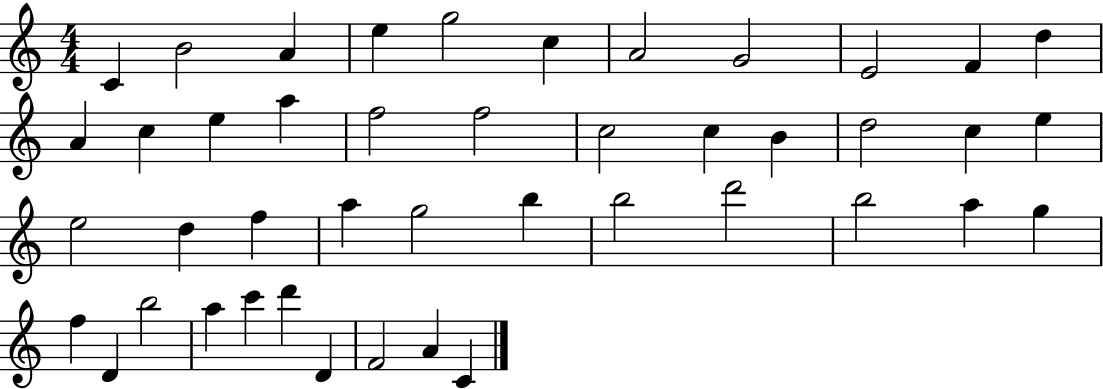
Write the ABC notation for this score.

X:1
T:
M:4/4
L:1/8
K:C
C2 B4 A2 | e2 g4 c2 | A4 G4 | E4 F2 d2 |
A2 c2 e2 a2 | f4 f4 | c4 c2 B2 | d4 c2 e2 |
e4 d2 f2 | a2 g4 b2 | b4 d'4 | b4 a2 g2 |
f2 D2 b4 | a2 c'2 d'2 D2 | F4 A2 C2 |]